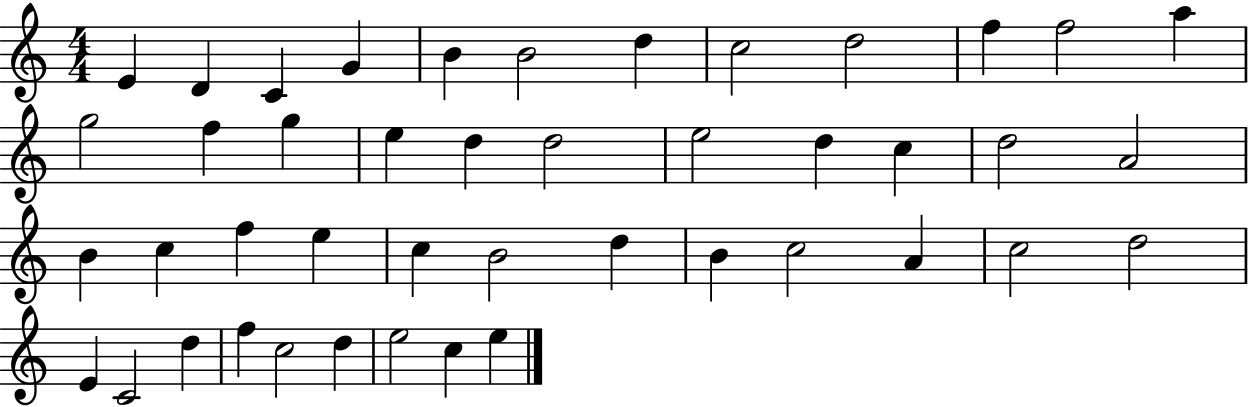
X:1
T:
M:4/4
L:1/8
K:C
E2 D2 C2 G2 | B2 B4 d2 | c4 d4 | f2 f4 a2 |
g4 f2 g2 | e2 d2 d4 | e4 d2 c2 | d4 A4 |
B2 c2 f2 e2 | c2 B4 d2 | B2 c4 A2 | c4 d4 |
E2 C4 d2 | f2 c4 d2 | e4 c2 e2 |]